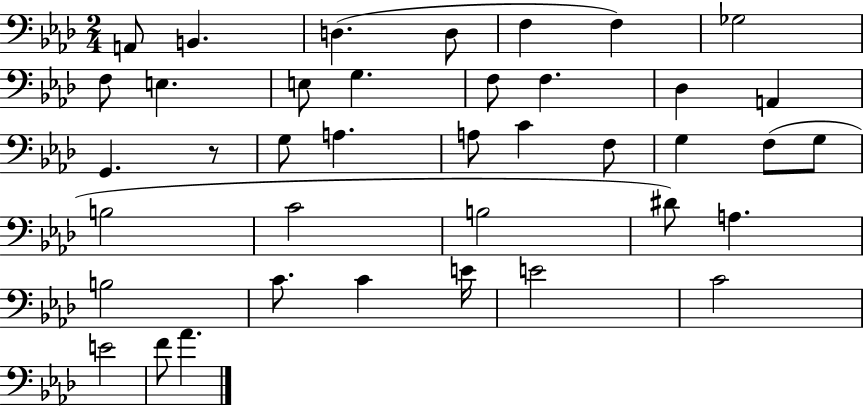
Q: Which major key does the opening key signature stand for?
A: Ab major